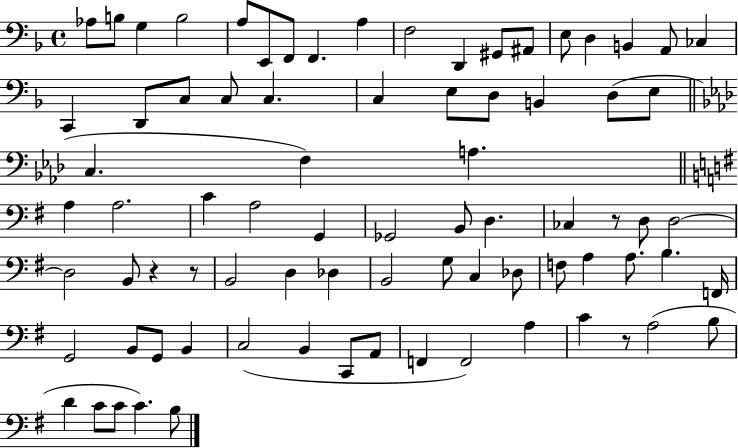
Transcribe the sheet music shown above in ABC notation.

X:1
T:
M:C
L:1/8
K:F clef=bass
_A, =B, G,2 =B,4 | A, E,, F,, F,,3 A,2 | F,4 D,,2 ^G,, ^A,, | E, D,2 =B,,2 A,, _C,2 |
C,,2 D,, C, C, C,3 | C,2 E, D, =B,,2 (D, E, ||
K:Fm clef=bass
C,3 F,2) =A,3 ||
K:Em clef=bass
A,2 A,6 | C2 A,4 G,,2 | _G,,4 B,, D,3 | _C,2 z D, D,4- |
D,4 B,, z2 z | B,,4 D,2 _D,2 | B,,4 G, C,2 _D, | =F, A,2 A,3/2 B,3 =F,,/2 |
G,,4 B,, G,, B,,2 | (C,4 B,,2 C,, A,, | =F,,2 =F,,4) A,2 | C2 z (A,4 B, |
D2 C C C3) B, |]